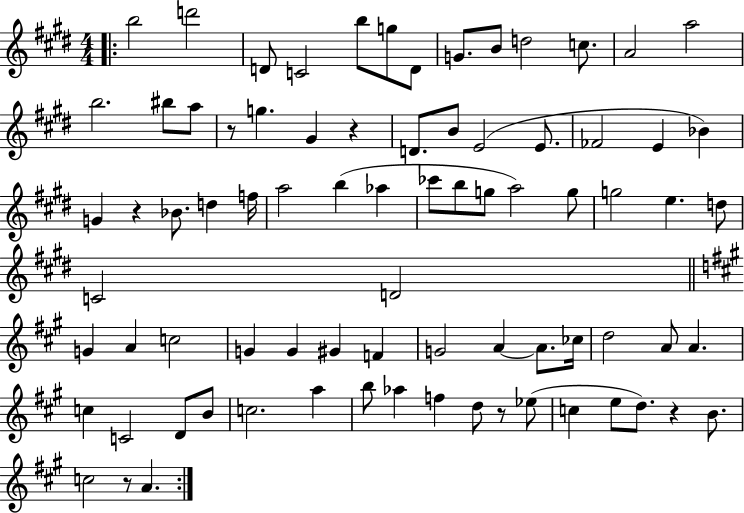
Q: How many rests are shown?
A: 6